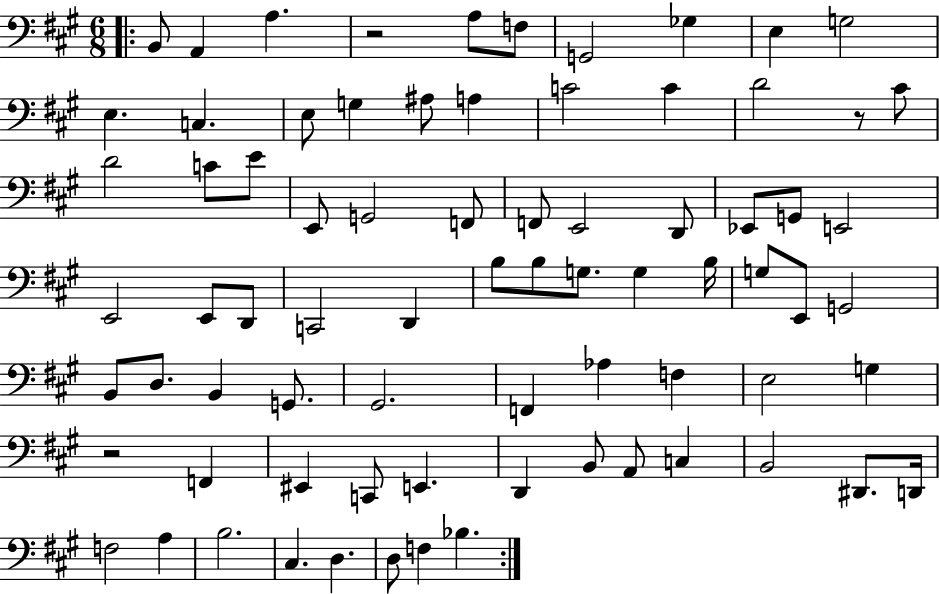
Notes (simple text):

B2/e A2/q A3/q. R/h A3/e F3/e G2/h Gb3/q E3/q G3/h E3/q. C3/q. E3/e G3/q A#3/e A3/q C4/h C4/q D4/h R/e C#4/e D4/h C4/e E4/e E2/e G2/h F2/e F2/e E2/h D2/e Eb2/e G2/e E2/h E2/h E2/e D2/e C2/h D2/q B3/e B3/e G3/e. G3/q B3/s G3/e E2/e G2/h B2/e D3/e. B2/q G2/e. G#2/h. F2/q Ab3/q F3/q E3/h G3/q R/h F2/q E#2/q C2/e E2/q. D2/q B2/e A2/e C3/q B2/h D#2/e. D2/s F3/h A3/q B3/h. C#3/q. D3/q. D3/e F3/q Bb3/q.